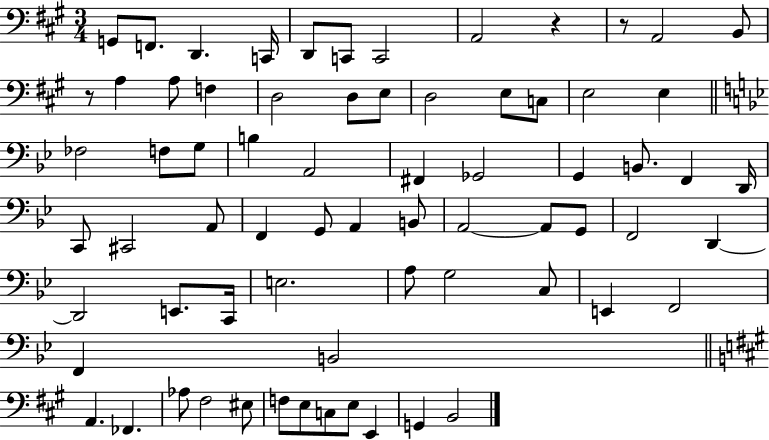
{
  \clef bass
  \numericTimeSignature
  \time 3/4
  \key a \major
  g,8 f,8. d,4. c,16 | d,8 c,8 c,2 | a,2 r4 | r8 a,2 b,8 | \break r8 a4 a8 f4 | d2 d8 e8 | d2 e8 c8 | e2 e4 | \break \bar "||" \break \key g \minor fes2 f8 g8 | b4 a,2 | fis,4 ges,2 | g,4 b,8. f,4 d,16 | \break c,8 cis,2 a,8 | f,4 g,8 a,4 b,8 | a,2~ a,8 g,8 | f,2 d,4~ | \break d,2 e,8. c,16 | e2. | a8 g2 c8 | e,4 f,2 | \break f,4 b,2 | \bar "||" \break \key a \major a,4. fes,4. | aes8 fis2 eis8 | f8 e8 c8 e8 e,4 | g,4 b,2 | \break \bar "|."
}